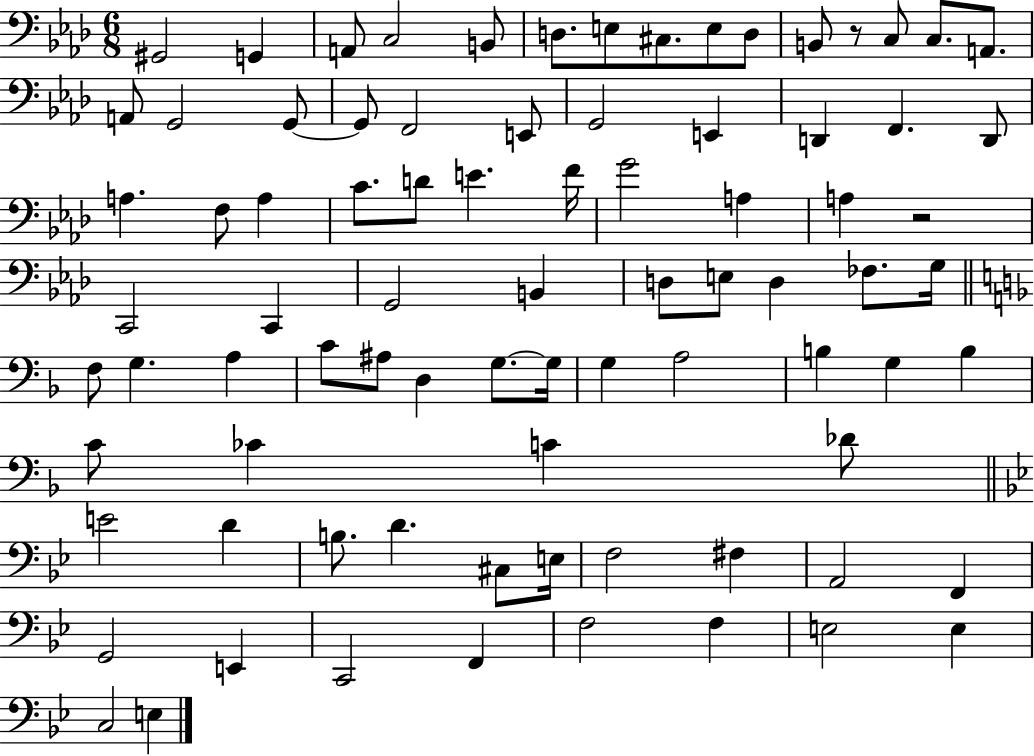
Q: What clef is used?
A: bass